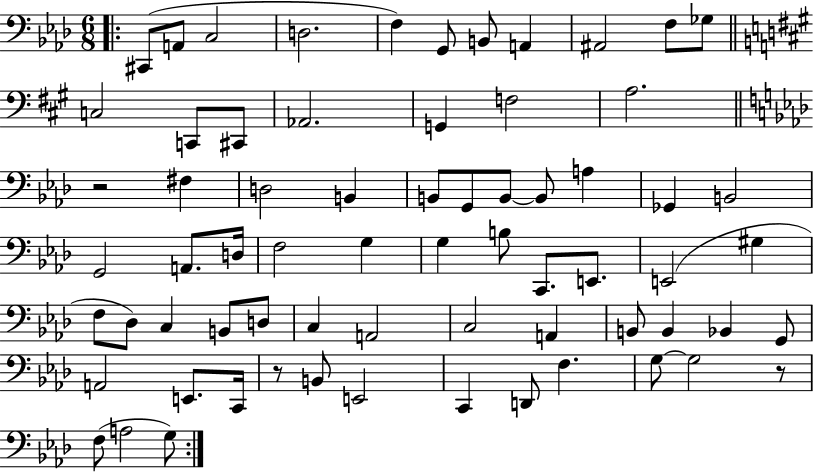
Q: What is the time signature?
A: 6/8